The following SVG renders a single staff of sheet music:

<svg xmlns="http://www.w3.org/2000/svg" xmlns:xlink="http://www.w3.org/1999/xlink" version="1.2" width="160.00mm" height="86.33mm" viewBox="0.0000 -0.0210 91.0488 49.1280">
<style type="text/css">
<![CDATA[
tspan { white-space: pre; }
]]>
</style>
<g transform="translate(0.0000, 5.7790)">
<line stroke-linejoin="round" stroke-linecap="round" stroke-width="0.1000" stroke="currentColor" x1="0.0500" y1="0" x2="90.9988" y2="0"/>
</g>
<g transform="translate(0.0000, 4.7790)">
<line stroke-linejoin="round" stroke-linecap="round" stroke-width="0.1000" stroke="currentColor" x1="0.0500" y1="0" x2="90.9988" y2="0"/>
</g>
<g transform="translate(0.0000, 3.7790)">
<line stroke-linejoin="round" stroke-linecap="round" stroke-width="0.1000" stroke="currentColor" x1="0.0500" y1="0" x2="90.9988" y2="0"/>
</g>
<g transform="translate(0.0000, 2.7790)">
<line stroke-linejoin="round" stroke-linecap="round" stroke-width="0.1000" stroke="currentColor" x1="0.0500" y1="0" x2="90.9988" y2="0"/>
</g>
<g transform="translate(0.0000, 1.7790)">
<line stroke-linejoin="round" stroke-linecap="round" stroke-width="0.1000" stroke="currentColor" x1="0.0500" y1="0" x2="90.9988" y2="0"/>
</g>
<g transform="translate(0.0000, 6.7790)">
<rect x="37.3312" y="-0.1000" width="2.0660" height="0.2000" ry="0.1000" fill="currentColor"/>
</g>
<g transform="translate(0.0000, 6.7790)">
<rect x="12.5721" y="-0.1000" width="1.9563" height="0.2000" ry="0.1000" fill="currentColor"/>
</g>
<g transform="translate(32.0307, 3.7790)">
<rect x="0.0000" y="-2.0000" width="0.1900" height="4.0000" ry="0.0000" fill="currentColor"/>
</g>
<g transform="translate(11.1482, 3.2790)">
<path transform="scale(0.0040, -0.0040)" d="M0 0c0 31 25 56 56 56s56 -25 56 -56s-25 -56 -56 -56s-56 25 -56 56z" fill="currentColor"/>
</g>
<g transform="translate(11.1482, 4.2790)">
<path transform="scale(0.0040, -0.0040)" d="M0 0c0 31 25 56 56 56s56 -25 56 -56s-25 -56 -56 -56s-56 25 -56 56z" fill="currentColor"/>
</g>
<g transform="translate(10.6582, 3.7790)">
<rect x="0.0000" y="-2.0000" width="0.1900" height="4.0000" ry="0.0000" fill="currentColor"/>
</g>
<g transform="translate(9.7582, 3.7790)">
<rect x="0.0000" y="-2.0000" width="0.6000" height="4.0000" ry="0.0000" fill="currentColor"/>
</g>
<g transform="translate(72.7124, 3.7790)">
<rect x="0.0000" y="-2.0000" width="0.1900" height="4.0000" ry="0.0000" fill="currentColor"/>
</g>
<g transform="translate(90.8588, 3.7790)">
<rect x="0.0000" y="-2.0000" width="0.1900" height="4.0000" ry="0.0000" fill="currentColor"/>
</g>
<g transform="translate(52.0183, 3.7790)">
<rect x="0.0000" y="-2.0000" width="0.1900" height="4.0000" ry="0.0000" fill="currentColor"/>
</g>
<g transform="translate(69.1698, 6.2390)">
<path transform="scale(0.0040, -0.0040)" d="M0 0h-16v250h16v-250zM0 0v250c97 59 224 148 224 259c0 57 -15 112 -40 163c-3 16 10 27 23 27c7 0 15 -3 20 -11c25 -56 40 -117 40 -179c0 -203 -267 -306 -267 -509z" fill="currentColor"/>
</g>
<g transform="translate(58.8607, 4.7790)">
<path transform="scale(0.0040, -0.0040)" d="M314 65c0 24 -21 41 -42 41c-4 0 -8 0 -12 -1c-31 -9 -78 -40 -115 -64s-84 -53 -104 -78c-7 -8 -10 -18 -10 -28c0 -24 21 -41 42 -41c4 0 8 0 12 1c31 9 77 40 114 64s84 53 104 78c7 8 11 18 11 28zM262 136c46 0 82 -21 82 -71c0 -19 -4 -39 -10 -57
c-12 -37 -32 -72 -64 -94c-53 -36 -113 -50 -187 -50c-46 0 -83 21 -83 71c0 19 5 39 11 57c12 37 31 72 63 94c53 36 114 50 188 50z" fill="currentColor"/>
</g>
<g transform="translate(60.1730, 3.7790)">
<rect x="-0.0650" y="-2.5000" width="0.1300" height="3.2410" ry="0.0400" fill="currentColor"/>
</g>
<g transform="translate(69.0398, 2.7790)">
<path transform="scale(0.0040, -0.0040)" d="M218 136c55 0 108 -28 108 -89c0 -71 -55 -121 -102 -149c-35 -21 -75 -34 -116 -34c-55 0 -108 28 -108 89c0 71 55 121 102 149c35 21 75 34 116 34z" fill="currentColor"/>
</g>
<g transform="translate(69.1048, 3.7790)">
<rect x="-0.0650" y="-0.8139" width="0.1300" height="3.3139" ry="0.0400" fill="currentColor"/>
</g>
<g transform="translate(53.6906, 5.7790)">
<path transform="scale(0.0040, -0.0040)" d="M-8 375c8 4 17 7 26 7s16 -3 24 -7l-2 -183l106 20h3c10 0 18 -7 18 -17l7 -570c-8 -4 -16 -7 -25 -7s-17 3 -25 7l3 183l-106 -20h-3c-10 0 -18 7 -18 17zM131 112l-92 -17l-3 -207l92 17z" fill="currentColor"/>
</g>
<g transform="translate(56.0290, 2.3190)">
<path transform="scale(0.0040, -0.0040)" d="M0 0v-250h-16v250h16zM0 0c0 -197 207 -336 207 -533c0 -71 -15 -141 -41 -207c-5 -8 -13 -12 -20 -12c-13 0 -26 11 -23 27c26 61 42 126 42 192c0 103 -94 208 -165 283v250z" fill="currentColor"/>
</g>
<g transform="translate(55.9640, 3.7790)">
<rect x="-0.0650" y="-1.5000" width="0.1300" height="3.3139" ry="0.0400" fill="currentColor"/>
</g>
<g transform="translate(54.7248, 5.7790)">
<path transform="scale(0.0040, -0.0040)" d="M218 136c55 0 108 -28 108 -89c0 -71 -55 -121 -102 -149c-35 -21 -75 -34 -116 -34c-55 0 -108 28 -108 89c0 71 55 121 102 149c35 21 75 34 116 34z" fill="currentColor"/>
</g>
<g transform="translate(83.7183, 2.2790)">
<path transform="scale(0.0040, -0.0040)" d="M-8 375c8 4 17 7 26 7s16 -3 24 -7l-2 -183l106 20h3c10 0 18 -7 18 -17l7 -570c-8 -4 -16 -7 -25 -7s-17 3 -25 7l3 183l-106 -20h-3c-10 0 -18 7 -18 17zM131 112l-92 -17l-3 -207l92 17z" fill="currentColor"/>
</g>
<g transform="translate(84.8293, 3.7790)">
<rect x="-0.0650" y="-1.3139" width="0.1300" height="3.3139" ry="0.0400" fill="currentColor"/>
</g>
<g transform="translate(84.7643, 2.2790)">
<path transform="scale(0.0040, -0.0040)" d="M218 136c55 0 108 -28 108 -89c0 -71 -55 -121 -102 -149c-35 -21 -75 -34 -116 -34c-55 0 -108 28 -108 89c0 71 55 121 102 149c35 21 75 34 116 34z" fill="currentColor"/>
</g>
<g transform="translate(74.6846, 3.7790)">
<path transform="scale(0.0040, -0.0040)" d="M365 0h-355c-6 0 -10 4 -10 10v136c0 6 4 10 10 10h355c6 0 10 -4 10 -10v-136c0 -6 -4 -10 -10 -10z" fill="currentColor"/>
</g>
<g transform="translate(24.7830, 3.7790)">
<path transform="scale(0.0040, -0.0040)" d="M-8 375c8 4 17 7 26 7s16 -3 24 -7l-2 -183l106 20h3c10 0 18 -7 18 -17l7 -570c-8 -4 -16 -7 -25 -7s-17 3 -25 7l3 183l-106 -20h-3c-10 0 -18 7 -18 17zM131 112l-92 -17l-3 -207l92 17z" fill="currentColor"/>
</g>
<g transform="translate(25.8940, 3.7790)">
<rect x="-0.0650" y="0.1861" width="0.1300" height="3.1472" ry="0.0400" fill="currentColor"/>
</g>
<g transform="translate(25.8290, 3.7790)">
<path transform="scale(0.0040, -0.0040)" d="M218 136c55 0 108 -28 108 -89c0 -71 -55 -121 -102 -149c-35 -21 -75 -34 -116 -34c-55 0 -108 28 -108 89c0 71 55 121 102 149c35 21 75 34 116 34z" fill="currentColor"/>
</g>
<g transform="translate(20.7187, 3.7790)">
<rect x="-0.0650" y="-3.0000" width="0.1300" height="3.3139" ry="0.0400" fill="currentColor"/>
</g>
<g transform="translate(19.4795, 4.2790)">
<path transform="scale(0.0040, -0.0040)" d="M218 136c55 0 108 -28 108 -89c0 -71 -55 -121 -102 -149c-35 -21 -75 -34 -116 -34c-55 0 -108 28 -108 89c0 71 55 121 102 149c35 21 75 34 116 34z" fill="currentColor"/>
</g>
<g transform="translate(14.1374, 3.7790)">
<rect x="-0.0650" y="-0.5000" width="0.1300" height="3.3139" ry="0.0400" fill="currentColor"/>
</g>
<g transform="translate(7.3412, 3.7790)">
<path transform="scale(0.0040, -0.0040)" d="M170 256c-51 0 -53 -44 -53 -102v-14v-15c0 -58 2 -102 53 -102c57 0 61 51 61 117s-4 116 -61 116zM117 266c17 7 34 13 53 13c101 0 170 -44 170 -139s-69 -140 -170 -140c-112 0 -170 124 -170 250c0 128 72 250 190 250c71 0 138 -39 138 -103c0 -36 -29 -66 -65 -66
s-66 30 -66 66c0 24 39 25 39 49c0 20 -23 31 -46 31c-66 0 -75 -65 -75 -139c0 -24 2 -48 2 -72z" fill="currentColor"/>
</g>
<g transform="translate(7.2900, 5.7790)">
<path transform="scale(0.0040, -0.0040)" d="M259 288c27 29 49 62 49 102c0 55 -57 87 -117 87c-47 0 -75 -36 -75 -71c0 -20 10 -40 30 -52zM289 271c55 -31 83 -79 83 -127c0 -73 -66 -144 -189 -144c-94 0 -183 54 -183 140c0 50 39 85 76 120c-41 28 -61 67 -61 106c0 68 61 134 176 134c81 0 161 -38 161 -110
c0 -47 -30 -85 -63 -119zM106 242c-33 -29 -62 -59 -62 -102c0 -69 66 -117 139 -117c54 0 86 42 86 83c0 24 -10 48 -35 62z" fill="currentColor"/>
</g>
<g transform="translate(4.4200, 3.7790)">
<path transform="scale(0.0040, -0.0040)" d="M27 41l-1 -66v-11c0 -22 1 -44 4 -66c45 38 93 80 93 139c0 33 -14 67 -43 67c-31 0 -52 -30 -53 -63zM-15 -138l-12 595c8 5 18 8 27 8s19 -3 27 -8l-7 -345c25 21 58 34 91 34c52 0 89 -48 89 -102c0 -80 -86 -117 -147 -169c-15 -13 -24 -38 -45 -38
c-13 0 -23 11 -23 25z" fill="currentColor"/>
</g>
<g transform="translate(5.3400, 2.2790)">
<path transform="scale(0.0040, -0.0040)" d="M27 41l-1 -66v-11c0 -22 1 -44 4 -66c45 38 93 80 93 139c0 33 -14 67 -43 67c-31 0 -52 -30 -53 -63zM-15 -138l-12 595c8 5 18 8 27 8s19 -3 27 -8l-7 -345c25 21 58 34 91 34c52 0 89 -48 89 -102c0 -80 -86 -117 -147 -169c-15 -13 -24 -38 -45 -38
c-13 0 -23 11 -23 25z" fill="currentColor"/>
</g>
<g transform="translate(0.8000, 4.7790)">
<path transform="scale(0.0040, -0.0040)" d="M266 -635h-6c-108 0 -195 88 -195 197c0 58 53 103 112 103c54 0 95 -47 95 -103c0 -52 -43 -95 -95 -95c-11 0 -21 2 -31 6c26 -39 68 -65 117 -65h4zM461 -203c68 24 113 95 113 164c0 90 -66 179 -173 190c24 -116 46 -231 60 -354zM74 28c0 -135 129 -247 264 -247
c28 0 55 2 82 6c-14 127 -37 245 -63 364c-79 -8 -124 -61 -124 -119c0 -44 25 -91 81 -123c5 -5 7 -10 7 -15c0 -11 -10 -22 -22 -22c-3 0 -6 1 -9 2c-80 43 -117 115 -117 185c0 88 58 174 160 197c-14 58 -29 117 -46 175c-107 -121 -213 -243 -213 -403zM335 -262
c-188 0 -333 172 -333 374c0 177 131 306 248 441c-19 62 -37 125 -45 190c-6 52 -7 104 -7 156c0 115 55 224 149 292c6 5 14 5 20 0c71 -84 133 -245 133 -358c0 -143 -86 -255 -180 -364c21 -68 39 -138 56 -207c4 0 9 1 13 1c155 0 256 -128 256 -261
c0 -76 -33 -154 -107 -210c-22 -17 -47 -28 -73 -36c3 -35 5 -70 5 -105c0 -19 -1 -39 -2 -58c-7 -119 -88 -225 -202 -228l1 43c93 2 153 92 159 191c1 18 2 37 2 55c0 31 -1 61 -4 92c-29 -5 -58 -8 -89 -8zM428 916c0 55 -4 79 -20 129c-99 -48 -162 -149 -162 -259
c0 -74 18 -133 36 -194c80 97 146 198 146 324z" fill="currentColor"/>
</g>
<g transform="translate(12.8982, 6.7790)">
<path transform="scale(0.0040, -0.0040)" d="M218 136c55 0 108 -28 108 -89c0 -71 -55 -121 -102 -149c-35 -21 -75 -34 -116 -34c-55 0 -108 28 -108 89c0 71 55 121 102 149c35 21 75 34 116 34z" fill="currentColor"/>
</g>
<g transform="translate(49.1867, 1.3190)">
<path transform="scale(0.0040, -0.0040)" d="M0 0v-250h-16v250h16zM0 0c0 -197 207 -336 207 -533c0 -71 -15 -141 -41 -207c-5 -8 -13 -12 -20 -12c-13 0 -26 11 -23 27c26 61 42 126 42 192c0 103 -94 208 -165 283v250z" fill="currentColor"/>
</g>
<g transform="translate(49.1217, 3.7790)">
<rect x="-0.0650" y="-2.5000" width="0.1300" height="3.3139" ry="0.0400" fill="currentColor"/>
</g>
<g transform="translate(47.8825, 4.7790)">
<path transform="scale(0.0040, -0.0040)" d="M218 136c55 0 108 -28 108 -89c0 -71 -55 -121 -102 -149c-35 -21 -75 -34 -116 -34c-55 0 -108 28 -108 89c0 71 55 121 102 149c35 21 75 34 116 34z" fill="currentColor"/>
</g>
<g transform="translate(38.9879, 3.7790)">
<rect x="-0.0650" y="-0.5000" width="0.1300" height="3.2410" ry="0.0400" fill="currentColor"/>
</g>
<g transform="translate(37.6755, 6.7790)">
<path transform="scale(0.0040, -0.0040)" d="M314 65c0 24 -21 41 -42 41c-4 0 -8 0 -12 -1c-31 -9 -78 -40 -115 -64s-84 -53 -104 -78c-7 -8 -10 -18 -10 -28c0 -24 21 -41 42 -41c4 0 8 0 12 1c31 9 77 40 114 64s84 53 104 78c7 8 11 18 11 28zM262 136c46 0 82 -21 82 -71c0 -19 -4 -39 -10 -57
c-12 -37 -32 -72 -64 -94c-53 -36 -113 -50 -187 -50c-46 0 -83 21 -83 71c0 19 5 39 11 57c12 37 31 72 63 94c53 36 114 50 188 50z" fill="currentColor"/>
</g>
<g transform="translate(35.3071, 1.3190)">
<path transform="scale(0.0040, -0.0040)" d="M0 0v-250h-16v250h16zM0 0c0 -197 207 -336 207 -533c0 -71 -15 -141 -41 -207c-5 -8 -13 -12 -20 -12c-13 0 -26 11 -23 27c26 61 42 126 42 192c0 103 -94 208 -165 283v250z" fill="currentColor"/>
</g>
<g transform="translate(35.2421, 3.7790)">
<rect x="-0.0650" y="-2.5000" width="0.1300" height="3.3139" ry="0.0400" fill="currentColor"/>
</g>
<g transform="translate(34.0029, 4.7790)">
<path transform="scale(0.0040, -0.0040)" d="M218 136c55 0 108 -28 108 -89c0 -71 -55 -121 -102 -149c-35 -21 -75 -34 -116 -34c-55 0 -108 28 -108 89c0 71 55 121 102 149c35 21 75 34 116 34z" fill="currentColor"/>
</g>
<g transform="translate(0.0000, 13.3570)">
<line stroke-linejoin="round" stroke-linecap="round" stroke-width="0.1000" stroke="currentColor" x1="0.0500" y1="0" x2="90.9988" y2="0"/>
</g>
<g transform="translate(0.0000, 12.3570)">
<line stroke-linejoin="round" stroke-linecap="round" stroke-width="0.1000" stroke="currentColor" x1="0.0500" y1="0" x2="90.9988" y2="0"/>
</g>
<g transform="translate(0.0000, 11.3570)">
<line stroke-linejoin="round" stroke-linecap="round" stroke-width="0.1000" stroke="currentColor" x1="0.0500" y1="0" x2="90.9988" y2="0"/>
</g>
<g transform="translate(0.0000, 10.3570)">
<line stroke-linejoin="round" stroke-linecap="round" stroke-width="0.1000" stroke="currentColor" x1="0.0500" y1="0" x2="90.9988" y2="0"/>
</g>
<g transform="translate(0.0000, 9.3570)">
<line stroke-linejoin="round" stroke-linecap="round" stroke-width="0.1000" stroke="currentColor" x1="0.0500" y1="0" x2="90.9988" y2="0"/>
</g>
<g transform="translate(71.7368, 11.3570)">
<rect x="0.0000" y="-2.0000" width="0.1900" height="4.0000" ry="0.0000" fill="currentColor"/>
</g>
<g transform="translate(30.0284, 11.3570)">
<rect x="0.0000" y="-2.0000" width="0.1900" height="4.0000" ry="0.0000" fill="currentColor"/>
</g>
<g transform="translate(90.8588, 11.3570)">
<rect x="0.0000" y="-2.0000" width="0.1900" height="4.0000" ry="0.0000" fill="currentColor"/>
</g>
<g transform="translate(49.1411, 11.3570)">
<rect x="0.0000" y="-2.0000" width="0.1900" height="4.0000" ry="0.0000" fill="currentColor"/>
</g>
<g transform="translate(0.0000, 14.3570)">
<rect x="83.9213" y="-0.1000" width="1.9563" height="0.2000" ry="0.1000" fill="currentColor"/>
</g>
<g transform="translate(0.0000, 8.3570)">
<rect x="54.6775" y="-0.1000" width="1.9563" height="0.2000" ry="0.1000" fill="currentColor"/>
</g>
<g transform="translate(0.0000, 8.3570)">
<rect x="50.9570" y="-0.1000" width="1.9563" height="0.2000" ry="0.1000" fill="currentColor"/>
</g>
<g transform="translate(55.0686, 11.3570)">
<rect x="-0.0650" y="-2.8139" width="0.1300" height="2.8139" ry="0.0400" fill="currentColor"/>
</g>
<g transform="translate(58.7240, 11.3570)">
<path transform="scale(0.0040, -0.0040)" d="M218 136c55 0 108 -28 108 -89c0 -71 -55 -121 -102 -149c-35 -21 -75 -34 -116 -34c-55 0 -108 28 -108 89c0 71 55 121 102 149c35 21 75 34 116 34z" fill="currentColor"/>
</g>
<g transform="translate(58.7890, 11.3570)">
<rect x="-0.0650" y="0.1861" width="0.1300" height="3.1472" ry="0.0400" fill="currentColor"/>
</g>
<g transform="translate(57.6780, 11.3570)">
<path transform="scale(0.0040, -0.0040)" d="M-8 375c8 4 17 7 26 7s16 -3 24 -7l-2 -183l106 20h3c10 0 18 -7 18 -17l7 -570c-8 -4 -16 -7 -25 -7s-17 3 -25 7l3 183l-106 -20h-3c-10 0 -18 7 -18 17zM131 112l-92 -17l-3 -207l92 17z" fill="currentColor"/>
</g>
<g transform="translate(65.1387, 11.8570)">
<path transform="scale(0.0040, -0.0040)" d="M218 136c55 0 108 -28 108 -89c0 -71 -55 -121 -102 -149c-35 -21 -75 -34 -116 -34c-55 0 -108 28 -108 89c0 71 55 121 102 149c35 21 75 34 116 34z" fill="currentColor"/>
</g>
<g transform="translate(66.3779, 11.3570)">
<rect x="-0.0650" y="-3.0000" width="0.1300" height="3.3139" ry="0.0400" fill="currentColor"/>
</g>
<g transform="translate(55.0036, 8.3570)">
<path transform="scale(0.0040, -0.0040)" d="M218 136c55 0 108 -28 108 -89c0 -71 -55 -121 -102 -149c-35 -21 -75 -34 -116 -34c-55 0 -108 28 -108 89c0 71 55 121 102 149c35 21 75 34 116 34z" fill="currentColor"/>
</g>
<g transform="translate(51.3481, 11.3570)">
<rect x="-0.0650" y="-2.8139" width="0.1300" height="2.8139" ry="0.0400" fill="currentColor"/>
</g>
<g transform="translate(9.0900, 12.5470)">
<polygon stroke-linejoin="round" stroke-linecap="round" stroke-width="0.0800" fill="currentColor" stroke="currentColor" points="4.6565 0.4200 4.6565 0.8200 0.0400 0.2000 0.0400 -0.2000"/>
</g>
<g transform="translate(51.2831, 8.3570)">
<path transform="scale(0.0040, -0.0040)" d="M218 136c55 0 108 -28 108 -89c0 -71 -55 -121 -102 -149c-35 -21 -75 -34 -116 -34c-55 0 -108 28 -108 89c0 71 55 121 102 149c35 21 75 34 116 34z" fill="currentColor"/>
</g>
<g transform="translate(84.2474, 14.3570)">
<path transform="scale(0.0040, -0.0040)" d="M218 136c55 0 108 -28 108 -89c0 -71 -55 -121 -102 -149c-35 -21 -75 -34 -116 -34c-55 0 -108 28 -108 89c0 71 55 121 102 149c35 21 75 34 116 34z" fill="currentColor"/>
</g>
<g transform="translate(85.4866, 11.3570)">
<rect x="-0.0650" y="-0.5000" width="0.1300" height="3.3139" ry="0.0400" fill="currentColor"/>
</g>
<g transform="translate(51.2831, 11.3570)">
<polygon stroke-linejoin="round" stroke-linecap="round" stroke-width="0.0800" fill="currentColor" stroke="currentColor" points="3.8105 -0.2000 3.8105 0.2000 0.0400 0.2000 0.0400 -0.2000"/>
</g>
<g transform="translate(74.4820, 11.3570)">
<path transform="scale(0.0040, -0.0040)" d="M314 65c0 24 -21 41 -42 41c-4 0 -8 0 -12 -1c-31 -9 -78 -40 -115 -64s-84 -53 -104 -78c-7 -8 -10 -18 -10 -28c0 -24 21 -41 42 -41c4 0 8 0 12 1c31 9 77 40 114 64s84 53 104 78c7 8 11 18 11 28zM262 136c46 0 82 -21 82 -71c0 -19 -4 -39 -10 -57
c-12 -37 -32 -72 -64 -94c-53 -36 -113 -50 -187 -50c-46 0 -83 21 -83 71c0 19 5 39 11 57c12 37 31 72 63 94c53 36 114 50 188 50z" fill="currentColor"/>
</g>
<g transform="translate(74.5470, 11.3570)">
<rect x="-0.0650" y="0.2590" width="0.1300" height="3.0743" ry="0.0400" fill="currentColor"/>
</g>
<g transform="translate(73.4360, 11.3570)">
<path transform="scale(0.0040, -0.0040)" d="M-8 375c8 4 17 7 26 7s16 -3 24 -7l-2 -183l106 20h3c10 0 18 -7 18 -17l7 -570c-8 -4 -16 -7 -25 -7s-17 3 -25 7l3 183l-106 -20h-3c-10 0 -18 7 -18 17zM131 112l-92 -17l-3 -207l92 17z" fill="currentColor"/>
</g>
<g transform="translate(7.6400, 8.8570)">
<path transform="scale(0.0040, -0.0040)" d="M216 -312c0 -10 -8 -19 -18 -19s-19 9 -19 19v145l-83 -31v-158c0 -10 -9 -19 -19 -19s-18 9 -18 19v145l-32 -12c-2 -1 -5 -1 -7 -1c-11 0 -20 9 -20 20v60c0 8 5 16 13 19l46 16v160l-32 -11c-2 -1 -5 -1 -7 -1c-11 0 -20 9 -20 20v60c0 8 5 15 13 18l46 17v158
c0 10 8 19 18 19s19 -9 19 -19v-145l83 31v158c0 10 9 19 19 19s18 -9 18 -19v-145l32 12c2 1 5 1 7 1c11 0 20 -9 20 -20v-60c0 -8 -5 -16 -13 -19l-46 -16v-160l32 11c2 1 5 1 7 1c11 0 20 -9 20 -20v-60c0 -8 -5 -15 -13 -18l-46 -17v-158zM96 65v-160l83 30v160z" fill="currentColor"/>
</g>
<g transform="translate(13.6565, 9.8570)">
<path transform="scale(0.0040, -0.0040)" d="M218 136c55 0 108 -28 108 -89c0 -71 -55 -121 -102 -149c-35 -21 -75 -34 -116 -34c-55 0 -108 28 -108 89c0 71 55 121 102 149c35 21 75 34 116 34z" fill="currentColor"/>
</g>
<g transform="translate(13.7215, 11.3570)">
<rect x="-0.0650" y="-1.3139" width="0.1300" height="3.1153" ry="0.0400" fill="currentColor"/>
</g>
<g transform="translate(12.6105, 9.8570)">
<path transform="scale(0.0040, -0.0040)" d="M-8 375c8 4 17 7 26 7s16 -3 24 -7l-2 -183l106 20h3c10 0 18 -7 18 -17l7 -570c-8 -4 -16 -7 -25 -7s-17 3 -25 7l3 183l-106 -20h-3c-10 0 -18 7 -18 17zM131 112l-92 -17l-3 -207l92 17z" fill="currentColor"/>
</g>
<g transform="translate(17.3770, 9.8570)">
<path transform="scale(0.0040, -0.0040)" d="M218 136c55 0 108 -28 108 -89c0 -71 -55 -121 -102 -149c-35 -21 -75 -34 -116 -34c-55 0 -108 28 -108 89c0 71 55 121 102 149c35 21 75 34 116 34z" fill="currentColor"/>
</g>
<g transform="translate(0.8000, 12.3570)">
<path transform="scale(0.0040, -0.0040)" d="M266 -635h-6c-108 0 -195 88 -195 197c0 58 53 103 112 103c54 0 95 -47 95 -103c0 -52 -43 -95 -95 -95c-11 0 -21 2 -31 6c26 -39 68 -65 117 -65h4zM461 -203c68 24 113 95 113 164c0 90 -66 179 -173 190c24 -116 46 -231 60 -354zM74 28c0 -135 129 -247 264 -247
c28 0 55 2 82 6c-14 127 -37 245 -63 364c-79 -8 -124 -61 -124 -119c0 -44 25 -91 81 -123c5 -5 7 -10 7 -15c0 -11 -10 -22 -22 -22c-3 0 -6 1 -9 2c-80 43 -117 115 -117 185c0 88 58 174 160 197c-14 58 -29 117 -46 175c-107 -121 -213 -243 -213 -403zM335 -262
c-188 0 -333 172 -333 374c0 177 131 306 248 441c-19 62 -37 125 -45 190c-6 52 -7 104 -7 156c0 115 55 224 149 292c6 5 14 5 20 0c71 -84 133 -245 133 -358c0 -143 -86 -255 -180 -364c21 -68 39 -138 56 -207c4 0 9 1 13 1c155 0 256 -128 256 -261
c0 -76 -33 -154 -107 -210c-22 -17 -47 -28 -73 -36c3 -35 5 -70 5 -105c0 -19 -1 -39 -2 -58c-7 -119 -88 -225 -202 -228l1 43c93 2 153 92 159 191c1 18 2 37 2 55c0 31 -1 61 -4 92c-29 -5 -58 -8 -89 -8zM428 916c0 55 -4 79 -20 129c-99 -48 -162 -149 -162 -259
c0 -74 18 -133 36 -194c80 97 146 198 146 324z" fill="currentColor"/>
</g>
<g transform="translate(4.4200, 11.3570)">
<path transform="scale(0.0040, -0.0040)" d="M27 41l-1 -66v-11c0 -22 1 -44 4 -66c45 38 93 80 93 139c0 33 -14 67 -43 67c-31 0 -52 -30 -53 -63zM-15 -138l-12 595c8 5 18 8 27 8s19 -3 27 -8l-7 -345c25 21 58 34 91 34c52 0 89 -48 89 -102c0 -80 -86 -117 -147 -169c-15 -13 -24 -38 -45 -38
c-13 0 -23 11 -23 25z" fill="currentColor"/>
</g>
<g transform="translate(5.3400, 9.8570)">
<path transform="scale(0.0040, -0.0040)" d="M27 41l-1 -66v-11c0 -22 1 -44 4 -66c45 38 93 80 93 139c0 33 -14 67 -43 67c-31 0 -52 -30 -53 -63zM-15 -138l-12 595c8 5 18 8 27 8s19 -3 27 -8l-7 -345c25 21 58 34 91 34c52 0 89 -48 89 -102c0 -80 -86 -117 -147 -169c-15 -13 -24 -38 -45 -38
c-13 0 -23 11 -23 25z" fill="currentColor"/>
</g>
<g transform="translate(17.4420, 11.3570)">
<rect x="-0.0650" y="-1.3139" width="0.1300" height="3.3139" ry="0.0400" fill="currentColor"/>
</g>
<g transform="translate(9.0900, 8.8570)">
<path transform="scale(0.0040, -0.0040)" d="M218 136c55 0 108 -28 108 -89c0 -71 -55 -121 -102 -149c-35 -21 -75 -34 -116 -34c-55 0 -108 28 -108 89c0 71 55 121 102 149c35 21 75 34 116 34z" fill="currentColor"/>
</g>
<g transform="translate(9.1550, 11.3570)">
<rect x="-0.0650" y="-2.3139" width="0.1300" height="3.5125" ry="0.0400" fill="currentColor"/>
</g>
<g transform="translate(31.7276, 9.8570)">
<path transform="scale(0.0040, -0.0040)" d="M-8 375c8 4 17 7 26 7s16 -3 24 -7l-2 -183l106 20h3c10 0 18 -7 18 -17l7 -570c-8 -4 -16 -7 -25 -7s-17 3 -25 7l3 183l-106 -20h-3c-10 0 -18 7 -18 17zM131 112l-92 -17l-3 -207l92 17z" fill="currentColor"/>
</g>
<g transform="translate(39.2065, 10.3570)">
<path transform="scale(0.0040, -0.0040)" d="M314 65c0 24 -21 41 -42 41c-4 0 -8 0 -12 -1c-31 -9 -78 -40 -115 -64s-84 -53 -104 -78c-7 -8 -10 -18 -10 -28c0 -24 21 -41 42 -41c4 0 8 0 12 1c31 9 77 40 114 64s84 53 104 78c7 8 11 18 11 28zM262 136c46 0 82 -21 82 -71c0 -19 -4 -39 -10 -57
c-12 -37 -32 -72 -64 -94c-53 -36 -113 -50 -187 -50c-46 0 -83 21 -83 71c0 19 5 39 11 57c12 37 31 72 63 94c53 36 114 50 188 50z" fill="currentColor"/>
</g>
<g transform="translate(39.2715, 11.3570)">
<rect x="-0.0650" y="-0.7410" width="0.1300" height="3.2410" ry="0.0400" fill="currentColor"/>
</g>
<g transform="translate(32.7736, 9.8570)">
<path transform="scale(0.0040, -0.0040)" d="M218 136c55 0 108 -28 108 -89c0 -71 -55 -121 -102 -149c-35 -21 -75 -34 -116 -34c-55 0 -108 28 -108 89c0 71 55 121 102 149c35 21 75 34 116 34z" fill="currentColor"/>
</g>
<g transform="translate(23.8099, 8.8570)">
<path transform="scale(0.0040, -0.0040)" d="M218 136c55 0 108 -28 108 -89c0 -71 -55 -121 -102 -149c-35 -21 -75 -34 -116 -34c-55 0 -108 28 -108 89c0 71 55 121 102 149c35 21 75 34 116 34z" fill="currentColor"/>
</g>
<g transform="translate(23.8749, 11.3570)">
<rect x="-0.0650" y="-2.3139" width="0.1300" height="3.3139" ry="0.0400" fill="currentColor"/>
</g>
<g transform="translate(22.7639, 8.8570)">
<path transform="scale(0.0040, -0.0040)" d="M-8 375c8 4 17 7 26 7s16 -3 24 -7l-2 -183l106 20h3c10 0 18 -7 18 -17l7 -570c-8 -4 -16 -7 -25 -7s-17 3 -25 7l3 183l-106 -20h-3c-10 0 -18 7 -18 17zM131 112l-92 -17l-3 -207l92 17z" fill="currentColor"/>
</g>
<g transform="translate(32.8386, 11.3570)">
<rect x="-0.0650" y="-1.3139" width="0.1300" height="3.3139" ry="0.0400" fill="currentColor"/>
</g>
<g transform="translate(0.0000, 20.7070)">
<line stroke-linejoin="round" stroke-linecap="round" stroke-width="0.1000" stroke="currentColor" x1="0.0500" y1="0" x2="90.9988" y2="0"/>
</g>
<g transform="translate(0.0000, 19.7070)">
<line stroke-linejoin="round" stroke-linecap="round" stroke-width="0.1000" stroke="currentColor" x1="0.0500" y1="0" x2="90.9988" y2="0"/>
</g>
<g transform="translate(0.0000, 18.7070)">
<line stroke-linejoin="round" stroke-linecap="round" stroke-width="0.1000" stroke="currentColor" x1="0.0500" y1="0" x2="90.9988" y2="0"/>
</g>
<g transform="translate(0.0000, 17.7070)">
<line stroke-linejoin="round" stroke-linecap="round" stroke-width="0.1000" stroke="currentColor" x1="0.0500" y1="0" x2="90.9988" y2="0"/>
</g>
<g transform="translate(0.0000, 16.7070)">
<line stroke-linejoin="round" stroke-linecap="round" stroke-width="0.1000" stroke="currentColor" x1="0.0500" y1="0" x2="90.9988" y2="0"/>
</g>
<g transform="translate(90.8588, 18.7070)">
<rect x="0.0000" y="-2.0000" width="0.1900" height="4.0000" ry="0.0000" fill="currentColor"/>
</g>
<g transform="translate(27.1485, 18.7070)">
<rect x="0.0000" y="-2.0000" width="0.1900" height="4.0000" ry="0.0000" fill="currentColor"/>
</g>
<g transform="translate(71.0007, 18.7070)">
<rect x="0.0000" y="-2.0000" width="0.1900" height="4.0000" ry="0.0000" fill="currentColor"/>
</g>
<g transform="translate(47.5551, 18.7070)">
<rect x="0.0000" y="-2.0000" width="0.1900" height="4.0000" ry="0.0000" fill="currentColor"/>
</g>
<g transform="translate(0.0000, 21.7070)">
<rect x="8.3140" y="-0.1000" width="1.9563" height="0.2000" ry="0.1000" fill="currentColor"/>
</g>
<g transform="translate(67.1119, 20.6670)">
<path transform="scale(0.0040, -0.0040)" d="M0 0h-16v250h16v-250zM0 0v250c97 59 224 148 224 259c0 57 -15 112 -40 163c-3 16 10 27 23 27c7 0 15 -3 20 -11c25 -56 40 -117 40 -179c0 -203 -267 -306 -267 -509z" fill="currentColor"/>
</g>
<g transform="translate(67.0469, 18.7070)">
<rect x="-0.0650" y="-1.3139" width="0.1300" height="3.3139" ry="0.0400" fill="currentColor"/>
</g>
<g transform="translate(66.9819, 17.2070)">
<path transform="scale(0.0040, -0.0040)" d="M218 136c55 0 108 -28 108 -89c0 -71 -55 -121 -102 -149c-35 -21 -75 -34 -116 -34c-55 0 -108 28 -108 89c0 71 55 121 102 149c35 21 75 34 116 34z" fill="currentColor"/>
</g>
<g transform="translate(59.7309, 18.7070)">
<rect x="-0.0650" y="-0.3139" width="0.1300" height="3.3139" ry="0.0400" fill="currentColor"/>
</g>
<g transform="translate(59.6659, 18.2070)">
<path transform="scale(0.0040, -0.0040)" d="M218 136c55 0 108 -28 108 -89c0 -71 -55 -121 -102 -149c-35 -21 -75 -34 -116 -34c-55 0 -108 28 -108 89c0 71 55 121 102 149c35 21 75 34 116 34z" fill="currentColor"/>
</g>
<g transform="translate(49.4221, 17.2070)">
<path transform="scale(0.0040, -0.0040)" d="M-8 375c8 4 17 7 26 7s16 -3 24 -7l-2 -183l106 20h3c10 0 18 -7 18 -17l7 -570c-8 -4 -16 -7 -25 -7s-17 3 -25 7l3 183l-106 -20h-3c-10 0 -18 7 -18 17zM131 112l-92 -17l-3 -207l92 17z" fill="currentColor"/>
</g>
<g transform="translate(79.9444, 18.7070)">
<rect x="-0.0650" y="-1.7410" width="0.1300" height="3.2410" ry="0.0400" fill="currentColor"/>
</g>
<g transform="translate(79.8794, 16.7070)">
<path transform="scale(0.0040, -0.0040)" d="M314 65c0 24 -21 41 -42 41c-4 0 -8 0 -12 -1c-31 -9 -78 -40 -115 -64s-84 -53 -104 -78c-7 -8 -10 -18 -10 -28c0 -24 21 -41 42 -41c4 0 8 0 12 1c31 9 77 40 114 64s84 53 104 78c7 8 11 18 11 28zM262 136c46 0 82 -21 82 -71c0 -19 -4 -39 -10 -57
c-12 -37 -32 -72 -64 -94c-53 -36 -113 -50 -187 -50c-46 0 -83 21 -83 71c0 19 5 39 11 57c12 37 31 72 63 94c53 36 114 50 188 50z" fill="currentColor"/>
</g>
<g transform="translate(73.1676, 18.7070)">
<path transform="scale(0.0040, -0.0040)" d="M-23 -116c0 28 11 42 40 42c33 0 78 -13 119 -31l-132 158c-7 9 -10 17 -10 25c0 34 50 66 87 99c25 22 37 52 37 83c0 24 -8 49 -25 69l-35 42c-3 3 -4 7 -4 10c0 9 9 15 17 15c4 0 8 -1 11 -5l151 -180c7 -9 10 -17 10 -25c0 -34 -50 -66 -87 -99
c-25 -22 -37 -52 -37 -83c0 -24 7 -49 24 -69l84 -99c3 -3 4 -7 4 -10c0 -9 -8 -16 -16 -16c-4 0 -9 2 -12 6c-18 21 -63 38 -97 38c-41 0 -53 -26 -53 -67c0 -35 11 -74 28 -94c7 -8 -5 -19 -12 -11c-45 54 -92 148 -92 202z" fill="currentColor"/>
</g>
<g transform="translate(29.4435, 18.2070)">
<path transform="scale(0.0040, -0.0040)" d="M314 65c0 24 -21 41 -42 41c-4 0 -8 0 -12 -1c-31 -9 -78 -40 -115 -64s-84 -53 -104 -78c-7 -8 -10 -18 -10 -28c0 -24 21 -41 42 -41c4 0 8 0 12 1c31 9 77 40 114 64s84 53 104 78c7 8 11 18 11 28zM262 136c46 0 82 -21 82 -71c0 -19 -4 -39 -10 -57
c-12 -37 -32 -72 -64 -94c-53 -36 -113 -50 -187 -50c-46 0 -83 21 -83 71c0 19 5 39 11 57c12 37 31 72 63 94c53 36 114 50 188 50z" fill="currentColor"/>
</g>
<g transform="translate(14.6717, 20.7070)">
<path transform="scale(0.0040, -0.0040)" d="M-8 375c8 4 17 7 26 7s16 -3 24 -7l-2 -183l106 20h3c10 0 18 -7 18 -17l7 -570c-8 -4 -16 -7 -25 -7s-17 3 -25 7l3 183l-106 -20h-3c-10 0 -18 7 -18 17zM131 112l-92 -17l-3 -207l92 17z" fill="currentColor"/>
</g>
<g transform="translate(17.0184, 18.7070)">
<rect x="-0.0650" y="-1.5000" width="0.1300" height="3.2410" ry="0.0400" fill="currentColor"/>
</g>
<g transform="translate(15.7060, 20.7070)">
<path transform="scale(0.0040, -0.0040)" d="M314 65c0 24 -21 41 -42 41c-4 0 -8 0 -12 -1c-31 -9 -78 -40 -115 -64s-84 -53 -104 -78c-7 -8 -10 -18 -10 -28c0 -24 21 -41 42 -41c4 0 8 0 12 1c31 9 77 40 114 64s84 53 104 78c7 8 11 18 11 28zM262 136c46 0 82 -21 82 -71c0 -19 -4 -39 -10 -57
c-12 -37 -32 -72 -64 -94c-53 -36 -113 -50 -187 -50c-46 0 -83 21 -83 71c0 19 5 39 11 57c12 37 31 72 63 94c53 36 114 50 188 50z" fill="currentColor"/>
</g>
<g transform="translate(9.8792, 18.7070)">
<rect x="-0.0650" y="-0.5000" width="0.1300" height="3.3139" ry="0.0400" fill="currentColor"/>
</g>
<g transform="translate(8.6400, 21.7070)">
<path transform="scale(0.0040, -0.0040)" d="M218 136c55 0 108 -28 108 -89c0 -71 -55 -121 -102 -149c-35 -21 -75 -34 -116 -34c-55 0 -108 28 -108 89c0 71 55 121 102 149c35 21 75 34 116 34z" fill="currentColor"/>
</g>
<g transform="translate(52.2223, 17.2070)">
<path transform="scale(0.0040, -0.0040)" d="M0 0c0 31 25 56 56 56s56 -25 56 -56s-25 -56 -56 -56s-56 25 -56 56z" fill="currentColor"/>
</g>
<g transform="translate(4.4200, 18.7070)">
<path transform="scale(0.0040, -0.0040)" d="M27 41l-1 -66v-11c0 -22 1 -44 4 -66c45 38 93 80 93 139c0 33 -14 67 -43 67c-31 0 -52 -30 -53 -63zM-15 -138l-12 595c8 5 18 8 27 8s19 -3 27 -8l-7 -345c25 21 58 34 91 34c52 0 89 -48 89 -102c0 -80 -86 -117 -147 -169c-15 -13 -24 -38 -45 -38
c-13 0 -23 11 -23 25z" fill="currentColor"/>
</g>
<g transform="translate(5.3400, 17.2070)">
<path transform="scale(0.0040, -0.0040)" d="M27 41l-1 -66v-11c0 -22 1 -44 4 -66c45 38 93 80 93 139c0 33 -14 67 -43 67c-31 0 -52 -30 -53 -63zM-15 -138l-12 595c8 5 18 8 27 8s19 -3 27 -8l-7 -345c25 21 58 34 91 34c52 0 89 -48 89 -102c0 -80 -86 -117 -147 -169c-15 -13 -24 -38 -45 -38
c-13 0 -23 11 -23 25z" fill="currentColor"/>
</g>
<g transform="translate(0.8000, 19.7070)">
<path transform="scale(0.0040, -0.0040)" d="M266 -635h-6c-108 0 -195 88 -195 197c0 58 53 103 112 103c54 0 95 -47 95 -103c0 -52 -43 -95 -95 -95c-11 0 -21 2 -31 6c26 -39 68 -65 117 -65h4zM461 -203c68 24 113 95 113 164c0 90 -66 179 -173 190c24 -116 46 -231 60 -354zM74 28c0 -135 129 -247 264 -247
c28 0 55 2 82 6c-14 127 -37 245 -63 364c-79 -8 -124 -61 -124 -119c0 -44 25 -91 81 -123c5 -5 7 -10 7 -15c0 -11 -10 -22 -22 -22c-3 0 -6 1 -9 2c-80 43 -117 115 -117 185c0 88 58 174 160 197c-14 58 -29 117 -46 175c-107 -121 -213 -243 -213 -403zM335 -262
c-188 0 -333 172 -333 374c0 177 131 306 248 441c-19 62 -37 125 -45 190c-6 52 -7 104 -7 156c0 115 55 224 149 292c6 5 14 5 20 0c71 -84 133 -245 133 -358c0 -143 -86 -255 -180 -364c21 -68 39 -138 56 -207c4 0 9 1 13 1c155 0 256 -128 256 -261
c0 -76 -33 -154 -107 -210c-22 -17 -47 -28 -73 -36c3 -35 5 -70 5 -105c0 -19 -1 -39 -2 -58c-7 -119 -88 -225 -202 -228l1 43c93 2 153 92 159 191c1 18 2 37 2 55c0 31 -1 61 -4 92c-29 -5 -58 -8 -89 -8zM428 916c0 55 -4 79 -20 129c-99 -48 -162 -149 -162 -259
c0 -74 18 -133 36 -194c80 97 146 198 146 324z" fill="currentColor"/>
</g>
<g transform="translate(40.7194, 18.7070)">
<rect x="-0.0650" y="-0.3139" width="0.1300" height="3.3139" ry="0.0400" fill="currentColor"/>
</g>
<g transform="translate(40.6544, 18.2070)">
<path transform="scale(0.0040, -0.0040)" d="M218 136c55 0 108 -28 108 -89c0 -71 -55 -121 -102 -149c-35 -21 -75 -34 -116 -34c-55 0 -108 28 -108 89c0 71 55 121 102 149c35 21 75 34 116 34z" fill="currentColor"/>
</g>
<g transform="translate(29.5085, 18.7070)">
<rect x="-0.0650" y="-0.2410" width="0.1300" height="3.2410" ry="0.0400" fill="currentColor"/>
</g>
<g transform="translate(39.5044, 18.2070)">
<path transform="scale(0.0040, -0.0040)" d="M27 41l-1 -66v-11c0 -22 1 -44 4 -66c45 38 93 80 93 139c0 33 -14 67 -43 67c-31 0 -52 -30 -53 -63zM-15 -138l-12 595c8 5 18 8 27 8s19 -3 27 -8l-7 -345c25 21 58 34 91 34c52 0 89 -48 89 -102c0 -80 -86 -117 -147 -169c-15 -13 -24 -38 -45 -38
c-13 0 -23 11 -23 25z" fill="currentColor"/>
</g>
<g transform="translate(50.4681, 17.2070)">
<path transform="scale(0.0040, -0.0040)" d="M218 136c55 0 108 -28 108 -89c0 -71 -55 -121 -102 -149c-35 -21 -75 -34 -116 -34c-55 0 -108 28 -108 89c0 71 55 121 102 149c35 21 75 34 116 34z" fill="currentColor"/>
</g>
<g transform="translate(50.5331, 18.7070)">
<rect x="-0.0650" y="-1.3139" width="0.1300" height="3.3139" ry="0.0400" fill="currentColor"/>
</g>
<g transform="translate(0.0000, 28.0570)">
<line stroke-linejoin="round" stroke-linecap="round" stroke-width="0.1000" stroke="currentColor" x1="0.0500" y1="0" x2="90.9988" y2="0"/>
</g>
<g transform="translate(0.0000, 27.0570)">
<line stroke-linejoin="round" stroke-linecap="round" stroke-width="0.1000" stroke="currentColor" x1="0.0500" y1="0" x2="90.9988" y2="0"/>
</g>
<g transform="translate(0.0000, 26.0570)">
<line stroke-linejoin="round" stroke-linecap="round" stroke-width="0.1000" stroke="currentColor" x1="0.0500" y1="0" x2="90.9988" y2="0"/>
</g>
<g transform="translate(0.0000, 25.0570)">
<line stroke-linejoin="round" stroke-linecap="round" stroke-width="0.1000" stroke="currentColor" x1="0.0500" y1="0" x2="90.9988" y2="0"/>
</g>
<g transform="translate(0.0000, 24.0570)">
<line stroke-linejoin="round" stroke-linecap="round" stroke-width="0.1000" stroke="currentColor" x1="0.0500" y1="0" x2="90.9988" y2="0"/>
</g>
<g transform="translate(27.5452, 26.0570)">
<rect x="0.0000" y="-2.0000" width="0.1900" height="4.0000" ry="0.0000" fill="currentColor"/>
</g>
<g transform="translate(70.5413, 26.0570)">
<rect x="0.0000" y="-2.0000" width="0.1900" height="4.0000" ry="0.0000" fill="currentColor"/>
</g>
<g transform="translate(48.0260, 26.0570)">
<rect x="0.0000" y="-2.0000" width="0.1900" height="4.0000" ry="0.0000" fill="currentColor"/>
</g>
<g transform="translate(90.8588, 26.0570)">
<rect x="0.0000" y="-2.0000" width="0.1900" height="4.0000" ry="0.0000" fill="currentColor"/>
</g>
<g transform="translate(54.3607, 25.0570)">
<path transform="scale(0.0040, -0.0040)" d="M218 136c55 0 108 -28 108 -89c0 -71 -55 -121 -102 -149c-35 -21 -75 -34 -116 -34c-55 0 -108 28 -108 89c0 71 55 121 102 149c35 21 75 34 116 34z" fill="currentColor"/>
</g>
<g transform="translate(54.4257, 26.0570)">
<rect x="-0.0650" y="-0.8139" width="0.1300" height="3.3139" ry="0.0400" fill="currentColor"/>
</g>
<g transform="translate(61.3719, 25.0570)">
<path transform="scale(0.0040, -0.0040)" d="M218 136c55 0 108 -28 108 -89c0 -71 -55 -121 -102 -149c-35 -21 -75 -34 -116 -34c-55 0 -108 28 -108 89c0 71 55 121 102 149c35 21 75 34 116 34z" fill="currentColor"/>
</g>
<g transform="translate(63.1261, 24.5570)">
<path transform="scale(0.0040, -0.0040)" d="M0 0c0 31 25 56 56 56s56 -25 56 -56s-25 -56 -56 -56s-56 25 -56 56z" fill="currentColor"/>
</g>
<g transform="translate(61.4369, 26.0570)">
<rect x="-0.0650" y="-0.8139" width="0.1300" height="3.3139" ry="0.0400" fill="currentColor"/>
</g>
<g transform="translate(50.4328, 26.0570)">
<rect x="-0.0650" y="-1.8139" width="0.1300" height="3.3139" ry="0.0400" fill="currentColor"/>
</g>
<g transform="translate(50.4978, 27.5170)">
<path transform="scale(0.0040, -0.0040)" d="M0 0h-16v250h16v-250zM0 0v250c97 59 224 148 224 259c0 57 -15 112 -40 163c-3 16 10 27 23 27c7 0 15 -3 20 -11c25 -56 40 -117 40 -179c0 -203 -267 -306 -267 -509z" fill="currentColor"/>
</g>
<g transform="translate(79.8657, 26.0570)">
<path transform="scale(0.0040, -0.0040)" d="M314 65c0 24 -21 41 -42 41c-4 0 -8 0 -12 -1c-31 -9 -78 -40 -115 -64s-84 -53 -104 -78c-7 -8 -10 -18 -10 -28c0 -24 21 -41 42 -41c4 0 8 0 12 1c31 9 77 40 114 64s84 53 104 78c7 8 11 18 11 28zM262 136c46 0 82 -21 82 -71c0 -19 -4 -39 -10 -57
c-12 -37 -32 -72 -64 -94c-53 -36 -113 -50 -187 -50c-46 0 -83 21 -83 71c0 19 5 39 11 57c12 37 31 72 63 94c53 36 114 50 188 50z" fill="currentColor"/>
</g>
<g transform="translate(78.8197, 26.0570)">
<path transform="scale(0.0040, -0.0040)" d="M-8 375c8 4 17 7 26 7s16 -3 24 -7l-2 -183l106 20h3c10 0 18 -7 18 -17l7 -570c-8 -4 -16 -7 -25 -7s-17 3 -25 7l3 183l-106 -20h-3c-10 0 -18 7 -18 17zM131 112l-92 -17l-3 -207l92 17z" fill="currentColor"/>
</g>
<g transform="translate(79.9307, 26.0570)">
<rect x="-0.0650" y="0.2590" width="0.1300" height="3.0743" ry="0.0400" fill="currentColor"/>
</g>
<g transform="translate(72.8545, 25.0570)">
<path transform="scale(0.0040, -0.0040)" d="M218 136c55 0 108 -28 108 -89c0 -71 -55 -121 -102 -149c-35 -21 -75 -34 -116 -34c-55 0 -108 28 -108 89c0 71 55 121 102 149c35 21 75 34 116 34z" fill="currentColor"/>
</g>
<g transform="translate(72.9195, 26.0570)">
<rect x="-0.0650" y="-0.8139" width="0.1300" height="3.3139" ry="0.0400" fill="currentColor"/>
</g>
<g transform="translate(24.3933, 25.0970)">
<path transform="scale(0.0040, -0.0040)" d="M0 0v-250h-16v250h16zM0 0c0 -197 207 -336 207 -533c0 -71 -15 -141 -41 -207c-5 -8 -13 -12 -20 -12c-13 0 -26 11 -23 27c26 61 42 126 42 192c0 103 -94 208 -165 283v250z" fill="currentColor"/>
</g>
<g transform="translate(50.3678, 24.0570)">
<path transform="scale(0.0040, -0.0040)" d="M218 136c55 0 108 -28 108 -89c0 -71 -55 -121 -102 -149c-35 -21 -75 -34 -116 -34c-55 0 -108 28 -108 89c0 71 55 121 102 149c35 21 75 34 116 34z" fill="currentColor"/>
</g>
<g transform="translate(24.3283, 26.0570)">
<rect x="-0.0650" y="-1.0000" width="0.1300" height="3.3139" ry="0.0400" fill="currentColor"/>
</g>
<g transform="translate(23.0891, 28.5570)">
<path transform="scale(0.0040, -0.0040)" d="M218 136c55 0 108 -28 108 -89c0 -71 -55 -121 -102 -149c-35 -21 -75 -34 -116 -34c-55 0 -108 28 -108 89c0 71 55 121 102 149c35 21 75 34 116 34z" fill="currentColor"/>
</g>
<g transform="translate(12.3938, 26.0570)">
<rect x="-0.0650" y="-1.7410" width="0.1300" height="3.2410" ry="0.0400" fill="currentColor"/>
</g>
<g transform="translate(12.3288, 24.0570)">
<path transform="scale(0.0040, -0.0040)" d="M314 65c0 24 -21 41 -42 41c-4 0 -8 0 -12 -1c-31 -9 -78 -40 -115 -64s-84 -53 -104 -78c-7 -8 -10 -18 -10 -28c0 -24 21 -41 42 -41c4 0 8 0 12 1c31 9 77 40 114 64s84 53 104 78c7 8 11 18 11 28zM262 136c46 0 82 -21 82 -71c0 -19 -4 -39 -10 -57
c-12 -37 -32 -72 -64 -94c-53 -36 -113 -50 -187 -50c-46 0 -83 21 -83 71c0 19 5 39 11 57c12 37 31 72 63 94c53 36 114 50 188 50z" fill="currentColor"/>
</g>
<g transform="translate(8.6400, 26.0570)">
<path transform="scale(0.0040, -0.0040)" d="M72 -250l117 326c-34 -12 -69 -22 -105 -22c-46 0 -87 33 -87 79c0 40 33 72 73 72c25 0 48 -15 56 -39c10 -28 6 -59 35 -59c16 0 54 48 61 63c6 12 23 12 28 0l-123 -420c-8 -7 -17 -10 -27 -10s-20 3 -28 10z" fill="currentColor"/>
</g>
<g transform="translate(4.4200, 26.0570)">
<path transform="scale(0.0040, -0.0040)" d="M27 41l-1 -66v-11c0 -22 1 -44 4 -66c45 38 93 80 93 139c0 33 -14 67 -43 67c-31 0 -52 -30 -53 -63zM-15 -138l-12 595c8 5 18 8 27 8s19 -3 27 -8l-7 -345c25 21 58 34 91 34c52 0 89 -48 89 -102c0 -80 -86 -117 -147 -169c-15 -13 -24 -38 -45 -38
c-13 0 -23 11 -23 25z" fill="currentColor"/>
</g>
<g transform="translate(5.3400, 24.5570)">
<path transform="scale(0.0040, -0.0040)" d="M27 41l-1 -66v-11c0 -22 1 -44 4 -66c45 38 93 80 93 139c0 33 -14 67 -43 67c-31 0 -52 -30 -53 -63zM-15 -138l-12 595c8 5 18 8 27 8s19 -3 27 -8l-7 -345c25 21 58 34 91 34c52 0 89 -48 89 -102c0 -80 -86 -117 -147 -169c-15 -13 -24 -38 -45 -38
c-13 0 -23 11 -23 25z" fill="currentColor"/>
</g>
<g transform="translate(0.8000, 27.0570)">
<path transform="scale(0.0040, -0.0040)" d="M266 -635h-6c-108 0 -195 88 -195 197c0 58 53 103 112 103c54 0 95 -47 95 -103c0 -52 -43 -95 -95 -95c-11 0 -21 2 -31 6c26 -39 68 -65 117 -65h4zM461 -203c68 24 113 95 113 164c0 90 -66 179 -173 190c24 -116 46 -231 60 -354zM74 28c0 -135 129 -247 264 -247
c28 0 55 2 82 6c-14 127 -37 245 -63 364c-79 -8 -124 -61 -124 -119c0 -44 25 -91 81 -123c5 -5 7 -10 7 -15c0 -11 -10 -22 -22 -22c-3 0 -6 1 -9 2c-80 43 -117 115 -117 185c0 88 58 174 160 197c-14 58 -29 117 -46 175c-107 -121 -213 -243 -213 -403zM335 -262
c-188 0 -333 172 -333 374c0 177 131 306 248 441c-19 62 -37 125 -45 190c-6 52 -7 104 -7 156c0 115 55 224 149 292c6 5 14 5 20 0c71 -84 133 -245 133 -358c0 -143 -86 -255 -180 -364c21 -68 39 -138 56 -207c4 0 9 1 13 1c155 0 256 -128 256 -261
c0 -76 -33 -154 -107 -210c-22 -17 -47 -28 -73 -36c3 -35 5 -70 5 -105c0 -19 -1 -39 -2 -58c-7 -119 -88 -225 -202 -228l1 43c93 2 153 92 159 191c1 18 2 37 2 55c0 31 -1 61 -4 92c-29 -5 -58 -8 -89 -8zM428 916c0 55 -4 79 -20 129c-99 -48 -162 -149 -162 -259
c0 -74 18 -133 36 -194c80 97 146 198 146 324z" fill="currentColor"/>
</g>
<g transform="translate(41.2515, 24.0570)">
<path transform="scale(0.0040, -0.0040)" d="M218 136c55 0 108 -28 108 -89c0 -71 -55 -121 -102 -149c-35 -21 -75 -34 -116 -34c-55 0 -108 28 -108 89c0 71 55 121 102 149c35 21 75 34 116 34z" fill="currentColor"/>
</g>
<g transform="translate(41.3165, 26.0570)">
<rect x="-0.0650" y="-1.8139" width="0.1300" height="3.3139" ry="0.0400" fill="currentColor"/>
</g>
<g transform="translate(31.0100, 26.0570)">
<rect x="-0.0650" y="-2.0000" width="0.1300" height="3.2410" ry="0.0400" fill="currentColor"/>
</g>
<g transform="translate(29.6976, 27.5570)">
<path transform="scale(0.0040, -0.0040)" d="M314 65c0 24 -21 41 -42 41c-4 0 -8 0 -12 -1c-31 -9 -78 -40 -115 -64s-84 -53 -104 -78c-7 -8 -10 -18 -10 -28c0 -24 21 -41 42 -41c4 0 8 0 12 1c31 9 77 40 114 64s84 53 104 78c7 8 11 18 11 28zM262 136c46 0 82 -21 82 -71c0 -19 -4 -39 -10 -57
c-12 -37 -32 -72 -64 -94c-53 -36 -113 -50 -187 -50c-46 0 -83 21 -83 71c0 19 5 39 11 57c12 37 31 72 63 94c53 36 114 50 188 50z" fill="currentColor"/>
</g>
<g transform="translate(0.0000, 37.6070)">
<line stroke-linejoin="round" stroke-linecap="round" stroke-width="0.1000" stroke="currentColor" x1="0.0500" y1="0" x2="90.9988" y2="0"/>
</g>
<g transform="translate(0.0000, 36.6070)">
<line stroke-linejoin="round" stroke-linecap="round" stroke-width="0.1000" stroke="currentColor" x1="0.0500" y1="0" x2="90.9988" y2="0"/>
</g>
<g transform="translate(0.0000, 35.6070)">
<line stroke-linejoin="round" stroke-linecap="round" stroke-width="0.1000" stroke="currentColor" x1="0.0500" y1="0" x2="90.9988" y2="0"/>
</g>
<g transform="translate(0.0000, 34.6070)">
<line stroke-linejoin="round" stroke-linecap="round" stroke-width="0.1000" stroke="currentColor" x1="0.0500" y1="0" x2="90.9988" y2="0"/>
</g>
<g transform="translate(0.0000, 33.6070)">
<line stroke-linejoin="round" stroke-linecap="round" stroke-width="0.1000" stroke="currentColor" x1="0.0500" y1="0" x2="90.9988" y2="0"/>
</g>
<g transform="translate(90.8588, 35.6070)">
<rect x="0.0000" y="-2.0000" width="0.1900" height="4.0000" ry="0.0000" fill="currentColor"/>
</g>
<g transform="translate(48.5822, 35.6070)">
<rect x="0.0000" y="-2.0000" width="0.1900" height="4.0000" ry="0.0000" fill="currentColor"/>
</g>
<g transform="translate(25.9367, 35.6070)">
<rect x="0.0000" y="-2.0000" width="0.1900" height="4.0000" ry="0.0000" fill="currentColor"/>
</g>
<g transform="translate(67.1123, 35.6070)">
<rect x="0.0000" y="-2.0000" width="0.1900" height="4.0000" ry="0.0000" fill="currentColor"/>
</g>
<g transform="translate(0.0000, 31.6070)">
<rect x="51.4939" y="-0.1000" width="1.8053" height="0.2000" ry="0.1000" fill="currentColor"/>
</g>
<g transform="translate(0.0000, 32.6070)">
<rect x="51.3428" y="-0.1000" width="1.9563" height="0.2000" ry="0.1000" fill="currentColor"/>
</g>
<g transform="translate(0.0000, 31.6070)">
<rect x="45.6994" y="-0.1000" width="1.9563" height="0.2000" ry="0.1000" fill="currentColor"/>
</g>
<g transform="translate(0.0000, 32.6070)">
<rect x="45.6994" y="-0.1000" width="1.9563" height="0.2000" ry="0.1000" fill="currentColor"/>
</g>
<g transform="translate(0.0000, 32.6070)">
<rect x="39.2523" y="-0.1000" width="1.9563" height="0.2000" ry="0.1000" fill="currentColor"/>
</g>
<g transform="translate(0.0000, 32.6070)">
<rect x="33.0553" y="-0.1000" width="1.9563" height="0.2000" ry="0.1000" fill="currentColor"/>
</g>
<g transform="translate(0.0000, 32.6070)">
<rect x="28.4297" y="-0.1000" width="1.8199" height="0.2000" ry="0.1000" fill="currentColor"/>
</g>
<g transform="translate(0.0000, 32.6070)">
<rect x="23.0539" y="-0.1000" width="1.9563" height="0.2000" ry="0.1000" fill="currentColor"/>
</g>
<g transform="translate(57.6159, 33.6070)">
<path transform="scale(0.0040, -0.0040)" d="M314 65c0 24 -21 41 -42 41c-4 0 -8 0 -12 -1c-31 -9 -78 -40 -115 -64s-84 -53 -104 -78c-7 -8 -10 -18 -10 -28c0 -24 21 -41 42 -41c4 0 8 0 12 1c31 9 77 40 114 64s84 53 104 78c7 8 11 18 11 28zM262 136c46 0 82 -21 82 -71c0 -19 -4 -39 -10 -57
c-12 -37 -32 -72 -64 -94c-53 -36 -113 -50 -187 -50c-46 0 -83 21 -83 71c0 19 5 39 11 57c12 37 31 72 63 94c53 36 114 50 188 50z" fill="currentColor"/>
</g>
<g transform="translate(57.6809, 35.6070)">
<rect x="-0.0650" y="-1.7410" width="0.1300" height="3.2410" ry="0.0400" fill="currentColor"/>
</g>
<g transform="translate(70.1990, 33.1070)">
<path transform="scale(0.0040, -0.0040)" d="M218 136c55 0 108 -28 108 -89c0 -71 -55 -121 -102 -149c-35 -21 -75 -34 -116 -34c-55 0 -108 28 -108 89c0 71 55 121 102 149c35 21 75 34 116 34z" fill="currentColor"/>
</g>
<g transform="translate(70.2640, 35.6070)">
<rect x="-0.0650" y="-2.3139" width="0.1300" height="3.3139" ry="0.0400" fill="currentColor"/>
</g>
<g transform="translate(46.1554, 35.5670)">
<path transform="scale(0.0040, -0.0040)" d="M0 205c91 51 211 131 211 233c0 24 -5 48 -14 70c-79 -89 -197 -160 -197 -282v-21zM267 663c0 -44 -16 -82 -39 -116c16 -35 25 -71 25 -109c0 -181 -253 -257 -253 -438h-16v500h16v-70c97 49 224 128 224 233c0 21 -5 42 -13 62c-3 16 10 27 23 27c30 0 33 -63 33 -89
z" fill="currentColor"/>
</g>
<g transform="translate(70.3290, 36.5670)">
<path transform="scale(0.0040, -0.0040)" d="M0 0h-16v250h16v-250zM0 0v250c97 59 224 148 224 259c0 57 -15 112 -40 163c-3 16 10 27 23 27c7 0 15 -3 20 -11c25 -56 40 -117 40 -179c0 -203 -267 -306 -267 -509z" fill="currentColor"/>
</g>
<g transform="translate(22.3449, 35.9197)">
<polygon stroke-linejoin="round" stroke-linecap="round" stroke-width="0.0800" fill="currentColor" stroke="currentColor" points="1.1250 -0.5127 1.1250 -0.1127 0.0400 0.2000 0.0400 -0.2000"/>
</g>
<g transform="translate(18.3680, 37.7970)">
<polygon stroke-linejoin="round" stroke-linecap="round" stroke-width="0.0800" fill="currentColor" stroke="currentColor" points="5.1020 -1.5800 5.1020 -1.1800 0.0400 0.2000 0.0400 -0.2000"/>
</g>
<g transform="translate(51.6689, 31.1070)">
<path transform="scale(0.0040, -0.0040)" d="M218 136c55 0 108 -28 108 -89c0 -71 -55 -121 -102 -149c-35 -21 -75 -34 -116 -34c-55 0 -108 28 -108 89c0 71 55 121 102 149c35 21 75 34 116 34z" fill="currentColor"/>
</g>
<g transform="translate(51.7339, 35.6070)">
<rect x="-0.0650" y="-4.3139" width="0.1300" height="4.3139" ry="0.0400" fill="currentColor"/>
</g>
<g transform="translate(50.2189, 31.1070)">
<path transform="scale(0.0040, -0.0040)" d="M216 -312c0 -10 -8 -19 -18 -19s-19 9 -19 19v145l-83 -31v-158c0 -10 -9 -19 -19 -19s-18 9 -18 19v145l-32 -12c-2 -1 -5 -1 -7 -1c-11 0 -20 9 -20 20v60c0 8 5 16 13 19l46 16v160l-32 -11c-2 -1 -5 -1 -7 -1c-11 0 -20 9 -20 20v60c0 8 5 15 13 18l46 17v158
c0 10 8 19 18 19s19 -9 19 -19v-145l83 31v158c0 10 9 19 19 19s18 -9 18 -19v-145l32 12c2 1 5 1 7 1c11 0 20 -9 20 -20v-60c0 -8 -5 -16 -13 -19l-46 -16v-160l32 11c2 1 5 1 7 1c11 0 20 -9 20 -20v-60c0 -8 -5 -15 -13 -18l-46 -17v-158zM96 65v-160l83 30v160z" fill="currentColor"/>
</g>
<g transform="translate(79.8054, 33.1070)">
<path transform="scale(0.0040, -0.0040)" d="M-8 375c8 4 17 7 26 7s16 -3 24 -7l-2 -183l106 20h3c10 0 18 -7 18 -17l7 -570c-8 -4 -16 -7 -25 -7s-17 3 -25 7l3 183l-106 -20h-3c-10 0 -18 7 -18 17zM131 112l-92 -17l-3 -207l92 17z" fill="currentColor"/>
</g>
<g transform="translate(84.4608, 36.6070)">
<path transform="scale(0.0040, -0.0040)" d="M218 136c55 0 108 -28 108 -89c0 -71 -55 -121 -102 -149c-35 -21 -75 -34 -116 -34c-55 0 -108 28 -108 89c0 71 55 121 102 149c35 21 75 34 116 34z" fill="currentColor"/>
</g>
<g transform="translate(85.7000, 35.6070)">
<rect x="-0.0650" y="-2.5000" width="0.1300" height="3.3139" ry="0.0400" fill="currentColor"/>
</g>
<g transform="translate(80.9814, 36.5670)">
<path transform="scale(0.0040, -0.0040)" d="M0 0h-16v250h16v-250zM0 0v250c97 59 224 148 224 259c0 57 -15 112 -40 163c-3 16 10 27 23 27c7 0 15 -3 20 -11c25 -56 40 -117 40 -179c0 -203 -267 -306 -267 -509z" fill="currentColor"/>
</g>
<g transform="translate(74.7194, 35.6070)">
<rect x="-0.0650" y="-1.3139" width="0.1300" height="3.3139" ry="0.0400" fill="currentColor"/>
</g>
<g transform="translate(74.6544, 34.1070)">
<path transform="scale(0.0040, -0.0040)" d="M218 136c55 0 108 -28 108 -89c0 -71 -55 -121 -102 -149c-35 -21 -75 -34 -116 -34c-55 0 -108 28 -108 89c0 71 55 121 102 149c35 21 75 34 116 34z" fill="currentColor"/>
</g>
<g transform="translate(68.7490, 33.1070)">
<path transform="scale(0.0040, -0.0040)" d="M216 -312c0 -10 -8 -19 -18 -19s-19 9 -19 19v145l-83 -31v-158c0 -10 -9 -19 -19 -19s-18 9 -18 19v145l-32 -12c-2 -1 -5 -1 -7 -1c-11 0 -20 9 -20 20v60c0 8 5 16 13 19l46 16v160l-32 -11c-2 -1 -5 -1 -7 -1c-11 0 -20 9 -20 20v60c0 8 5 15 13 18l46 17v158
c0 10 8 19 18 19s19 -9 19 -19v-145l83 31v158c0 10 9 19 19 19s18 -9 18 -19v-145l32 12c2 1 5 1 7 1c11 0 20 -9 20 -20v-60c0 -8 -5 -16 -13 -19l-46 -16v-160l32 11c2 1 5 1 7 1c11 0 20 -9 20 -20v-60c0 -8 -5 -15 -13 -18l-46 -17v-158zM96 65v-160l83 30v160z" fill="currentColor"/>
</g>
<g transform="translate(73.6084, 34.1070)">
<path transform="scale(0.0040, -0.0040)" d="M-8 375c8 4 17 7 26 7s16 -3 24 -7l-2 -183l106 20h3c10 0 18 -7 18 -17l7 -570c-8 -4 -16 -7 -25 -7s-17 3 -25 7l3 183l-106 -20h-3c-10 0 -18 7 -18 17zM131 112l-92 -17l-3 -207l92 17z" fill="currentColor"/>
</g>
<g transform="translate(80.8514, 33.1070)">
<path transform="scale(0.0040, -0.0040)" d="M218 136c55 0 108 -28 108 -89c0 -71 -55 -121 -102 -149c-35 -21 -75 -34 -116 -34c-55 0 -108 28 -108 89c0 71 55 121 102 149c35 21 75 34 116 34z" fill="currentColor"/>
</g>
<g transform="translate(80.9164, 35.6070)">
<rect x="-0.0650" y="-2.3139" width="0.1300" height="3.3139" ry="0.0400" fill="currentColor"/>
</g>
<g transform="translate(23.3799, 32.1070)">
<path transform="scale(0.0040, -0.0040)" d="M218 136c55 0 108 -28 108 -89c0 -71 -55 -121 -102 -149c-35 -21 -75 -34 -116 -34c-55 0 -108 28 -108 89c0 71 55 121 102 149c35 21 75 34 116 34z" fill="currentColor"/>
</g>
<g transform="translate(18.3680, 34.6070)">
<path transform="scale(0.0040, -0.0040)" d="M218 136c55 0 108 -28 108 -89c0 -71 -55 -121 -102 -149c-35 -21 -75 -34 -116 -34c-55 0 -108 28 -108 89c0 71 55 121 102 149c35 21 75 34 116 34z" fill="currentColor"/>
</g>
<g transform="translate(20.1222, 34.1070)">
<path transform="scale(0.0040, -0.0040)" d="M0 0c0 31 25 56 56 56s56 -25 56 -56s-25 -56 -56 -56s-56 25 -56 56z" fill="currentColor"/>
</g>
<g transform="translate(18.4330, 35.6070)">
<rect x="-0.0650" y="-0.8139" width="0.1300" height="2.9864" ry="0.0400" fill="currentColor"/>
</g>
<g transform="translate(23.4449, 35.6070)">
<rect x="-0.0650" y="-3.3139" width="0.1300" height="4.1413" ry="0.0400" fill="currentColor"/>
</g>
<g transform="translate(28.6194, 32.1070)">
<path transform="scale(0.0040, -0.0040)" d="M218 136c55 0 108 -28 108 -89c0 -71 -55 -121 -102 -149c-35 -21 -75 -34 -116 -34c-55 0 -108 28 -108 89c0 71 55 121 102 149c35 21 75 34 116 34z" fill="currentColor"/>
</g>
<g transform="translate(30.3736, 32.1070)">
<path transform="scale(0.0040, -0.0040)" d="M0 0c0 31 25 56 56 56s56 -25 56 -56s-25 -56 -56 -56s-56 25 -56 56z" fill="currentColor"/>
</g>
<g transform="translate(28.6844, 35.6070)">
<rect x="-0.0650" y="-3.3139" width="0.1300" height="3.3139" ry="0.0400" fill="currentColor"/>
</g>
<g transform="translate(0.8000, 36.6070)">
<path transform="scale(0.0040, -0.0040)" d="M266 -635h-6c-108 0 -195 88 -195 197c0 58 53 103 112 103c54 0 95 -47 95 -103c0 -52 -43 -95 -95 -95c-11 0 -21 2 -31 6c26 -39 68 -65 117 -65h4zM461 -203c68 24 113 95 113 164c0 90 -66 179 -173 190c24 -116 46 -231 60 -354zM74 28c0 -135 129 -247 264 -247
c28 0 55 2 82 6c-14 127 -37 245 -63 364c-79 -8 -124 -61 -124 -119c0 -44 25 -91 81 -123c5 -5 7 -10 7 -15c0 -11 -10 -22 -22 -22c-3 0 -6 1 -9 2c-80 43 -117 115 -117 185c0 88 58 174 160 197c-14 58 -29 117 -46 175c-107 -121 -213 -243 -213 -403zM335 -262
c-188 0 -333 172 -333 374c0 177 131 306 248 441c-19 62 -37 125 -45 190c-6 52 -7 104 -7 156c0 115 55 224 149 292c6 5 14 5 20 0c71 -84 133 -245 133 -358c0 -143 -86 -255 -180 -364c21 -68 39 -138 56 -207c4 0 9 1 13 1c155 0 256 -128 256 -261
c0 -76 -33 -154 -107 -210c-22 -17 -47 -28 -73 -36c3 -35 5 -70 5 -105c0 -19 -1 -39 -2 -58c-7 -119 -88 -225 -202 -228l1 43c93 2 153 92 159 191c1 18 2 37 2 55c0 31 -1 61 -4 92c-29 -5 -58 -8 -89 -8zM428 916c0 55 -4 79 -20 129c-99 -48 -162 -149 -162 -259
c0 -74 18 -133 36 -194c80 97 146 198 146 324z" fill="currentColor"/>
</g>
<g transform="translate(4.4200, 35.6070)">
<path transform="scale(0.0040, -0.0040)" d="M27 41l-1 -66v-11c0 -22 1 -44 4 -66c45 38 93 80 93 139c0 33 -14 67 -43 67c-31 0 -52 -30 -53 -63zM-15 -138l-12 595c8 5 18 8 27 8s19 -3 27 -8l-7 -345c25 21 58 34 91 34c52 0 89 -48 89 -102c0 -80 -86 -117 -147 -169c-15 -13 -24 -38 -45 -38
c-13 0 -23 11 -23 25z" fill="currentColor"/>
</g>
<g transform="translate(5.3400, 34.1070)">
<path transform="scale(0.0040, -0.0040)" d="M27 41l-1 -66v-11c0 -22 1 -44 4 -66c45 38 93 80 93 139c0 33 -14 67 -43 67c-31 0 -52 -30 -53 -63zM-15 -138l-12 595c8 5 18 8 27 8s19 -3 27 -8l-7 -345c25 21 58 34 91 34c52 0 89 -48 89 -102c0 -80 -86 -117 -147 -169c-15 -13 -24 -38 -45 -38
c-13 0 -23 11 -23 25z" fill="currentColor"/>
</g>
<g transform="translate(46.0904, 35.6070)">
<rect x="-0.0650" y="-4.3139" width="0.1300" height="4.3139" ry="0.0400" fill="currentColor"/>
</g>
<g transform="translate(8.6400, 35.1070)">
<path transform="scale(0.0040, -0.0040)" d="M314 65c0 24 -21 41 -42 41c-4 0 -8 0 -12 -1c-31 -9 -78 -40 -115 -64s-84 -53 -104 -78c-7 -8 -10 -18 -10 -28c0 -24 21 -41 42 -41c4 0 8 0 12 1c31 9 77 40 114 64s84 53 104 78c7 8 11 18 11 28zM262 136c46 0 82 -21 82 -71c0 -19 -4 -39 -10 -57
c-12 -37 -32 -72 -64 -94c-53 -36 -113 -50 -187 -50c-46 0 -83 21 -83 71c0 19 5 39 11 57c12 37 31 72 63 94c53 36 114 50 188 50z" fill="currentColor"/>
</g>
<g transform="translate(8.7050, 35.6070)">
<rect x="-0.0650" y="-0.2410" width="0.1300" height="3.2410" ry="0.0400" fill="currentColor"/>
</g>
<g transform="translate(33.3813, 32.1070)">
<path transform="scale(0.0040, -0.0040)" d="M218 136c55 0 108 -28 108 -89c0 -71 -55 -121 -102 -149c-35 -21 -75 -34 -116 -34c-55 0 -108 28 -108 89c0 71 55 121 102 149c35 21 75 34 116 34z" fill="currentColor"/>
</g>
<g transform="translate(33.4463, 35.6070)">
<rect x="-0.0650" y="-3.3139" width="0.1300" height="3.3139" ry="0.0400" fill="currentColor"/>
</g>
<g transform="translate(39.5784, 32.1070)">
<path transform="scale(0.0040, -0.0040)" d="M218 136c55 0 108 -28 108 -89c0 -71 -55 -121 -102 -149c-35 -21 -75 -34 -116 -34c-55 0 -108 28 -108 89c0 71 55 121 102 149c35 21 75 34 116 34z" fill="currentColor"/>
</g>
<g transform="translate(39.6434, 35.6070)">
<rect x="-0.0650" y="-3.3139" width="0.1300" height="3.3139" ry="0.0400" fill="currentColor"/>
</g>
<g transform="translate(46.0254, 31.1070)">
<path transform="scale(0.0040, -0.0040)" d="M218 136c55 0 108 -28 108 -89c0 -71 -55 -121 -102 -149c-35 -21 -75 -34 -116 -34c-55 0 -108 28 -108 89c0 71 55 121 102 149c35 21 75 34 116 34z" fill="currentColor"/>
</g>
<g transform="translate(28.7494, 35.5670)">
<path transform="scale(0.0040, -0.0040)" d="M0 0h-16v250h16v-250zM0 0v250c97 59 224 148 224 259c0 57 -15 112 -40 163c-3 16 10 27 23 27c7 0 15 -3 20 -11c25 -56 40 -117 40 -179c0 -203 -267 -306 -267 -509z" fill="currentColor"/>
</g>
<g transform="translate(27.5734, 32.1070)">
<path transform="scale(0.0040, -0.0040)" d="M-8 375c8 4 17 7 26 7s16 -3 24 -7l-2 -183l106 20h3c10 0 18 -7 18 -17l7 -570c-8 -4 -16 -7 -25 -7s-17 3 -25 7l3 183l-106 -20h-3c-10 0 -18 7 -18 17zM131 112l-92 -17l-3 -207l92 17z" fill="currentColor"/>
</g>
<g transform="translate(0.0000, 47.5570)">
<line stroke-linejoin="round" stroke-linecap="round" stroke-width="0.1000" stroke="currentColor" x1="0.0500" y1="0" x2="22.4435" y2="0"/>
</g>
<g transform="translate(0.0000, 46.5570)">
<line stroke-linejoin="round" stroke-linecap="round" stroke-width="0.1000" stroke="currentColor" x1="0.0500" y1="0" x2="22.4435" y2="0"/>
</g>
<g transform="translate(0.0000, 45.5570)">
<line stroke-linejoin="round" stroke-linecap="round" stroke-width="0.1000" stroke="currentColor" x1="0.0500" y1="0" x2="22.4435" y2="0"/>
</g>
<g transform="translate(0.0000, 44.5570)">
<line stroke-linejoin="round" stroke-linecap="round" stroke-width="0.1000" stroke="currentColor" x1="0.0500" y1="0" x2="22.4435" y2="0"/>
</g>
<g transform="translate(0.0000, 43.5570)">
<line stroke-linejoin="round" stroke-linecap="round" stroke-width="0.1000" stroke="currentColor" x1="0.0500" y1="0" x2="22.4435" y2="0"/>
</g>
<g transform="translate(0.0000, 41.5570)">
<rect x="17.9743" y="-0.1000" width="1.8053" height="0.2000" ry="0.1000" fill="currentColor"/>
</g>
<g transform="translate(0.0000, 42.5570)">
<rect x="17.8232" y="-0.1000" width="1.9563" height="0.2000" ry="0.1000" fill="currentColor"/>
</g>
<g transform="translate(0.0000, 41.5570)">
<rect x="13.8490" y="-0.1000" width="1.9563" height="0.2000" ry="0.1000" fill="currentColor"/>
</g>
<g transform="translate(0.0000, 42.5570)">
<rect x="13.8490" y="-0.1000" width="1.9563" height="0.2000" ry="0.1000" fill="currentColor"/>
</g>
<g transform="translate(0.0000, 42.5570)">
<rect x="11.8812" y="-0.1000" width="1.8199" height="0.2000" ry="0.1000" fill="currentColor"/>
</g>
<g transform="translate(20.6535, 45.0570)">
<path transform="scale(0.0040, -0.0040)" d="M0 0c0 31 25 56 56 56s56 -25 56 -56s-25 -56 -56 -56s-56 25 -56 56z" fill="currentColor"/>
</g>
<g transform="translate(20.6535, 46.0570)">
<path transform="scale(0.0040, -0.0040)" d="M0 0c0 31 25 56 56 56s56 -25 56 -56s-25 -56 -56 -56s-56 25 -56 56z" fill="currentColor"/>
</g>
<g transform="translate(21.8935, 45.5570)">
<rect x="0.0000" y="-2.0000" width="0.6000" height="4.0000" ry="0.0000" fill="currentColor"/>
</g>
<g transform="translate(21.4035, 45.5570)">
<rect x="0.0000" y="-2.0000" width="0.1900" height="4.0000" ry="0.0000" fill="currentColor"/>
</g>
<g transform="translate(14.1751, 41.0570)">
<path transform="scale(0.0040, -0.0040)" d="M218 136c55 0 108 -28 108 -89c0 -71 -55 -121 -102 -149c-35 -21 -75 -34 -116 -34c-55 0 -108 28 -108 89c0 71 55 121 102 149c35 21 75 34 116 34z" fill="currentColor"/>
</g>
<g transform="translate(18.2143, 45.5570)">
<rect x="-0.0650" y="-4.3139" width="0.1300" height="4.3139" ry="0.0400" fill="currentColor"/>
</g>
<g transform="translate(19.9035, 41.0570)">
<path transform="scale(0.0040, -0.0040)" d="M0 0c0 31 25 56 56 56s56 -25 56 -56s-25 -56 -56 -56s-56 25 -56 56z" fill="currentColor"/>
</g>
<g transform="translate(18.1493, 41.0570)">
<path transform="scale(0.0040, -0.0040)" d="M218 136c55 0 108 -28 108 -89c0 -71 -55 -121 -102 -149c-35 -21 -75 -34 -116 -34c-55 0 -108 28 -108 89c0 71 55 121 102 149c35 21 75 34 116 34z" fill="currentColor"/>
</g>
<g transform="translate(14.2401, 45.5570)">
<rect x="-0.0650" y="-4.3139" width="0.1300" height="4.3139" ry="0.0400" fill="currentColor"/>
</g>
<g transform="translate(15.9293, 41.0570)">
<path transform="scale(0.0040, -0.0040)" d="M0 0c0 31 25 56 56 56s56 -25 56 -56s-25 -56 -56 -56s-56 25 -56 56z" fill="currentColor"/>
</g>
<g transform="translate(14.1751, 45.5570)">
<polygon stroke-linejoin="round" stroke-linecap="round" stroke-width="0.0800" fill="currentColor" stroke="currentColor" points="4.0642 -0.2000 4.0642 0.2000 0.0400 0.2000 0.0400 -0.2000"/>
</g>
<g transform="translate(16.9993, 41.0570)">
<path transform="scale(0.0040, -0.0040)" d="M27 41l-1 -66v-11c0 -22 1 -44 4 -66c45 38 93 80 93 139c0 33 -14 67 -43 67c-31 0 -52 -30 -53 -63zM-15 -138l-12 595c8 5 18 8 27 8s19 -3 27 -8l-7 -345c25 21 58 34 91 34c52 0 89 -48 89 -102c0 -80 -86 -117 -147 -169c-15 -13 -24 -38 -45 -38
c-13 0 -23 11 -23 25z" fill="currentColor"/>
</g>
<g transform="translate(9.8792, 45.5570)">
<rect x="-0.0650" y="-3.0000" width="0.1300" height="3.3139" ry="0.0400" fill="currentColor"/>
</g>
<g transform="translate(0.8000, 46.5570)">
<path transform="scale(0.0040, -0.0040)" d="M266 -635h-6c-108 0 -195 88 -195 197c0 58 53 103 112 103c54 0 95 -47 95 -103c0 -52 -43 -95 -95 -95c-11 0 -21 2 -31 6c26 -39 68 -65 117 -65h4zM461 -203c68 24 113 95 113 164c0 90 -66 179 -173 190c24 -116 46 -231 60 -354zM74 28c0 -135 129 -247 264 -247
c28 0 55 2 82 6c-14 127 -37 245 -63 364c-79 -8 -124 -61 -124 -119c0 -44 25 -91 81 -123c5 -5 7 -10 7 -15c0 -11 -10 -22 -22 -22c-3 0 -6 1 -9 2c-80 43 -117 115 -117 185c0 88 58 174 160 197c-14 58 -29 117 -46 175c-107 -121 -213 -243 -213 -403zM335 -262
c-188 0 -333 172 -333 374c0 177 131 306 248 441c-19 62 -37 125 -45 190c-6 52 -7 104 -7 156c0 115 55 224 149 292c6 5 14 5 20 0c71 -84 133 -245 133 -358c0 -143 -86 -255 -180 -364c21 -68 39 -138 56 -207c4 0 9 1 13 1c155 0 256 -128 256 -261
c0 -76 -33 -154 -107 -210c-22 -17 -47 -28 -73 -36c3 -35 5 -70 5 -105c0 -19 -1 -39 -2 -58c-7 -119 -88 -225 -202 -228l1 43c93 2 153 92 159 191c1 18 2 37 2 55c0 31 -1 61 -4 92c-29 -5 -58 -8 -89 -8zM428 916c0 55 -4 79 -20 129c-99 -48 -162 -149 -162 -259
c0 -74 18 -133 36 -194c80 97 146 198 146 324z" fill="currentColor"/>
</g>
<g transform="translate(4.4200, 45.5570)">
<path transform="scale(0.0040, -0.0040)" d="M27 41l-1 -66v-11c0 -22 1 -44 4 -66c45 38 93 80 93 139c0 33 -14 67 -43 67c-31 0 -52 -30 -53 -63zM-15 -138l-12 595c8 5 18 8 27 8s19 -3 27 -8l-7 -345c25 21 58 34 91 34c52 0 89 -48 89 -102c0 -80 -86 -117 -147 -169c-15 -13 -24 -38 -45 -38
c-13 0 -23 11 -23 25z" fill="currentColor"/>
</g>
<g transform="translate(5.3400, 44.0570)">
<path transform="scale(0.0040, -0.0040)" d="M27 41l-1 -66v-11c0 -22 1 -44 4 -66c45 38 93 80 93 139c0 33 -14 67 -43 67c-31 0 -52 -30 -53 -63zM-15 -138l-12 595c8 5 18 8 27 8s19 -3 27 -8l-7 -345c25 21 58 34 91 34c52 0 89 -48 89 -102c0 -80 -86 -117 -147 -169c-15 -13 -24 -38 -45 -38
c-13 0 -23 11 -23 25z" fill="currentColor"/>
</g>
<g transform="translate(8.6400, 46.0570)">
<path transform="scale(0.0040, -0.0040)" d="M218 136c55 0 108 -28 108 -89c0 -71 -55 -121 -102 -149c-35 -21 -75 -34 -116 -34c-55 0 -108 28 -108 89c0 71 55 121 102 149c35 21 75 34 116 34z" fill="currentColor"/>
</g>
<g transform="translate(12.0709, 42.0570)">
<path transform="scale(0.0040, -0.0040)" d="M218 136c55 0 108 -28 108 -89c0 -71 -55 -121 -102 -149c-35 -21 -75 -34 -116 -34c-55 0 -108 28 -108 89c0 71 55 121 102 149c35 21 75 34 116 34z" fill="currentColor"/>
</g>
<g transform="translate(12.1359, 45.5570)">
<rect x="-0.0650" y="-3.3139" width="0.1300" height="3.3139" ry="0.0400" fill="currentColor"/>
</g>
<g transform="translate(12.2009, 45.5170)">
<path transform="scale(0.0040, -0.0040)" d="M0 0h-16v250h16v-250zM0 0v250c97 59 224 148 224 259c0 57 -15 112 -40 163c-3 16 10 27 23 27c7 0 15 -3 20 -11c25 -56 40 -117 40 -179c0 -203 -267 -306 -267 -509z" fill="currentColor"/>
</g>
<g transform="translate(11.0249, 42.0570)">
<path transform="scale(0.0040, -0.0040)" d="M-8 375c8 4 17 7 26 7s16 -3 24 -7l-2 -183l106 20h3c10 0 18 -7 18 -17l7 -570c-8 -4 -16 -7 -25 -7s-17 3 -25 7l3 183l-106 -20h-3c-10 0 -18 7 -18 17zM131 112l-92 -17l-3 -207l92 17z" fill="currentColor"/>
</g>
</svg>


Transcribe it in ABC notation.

X:1
T:
M:6/8
L:1/8
K:Bb
|: C2 A2 =B2 | G C4 G | =E G4 d | z4 =e2 |
^g =e =e2 =g2 | =e2 d4 | a a =B2 A2 | =B4 C2 |
C2 =E4 | c4 _c2 | =e3 c2 =e | z2 f4 |
z f4 D | F4 f2 | f d2 d3 | d2 =B4 |
c4 d3/2 b/2 | =b3/2 =b2 =b2 d'/2 | ^d'2 f4 | ^g =e2 =g =G2 |
A2 =b d'3/2 _d'3/2 :|